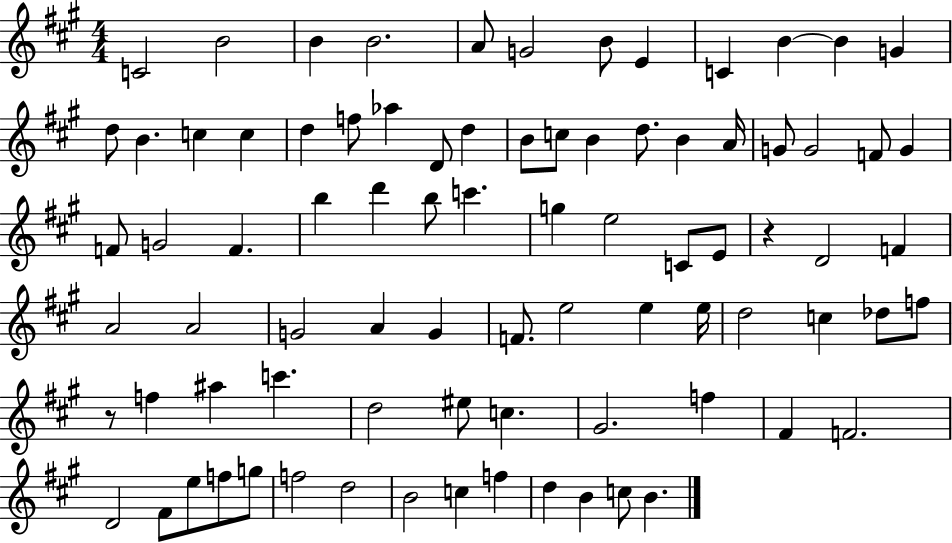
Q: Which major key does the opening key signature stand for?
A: A major